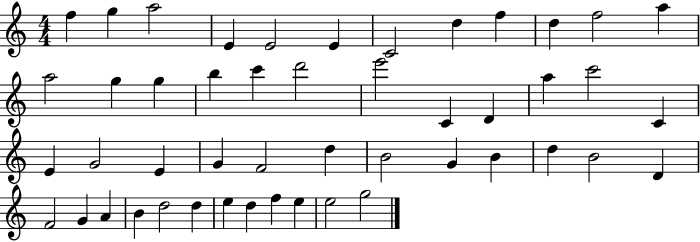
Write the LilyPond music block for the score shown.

{
  \clef treble
  \numericTimeSignature
  \time 4/4
  \key c \major
  f''4 g''4 a''2 | e'4 e'2 e'4 | c'2 d''4 f''4 | d''4 f''2 a''4 | \break a''2 g''4 g''4 | b''4 c'''4 d'''2 | e'''2 c'4 d'4 | a''4 c'''2 c'4 | \break e'4 g'2 e'4 | g'4 f'2 d''4 | b'2 g'4 b'4 | d''4 b'2 d'4 | \break f'2 g'4 a'4 | b'4 d''2 d''4 | e''4 d''4 f''4 e''4 | e''2 g''2 | \break \bar "|."
}